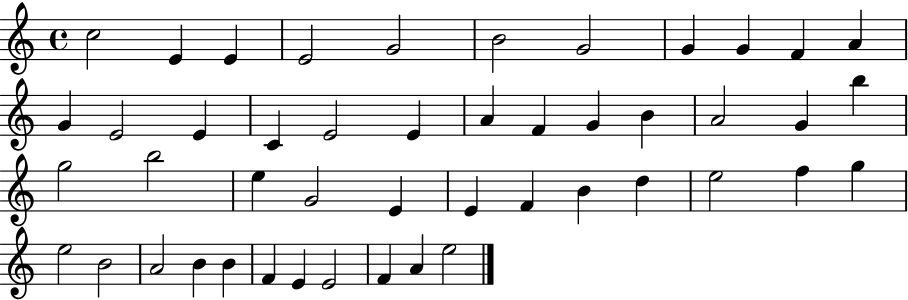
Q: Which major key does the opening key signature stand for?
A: C major